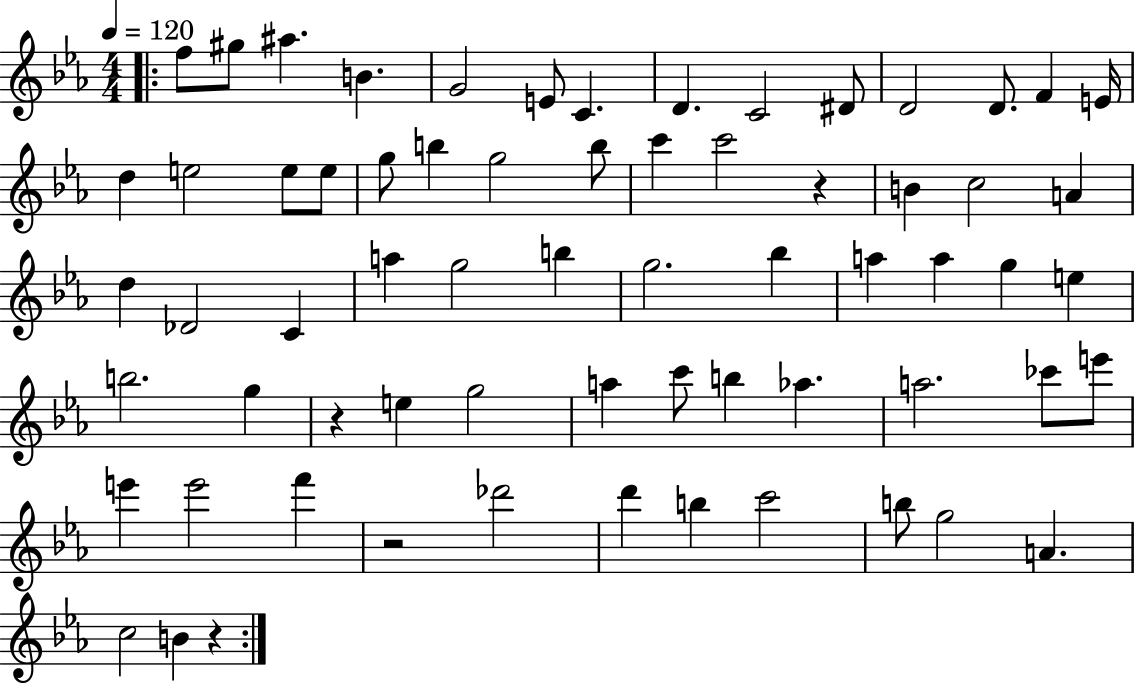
F5/e G#5/e A#5/q. B4/q. G4/h E4/e C4/q. D4/q. C4/h D#4/e D4/h D4/e. F4/q E4/s D5/q E5/h E5/e E5/e G5/e B5/q G5/h B5/e C6/q C6/h R/q B4/q C5/h A4/q D5/q Db4/h C4/q A5/q G5/h B5/q G5/h. Bb5/q A5/q A5/q G5/q E5/q B5/h. G5/q R/q E5/q G5/h A5/q C6/e B5/q Ab5/q. A5/h. Cb6/e E6/e E6/q E6/h F6/q R/h Db6/h D6/q B5/q C6/h B5/e G5/h A4/q. C5/h B4/q R/q